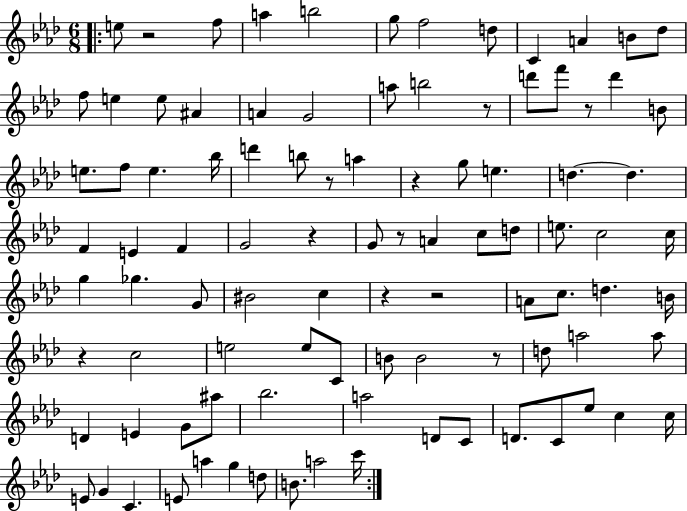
E5/e R/h F5/e A5/q B5/h G5/e F5/h D5/e C4/q A4/q B4/e Db5/e F5/e E5/q E5/e A#4/q A4/q G4/h A5/e B5/h R/e D6/e F6/e R/e D6/q B4/e E5/e. F5/e E5/q. Bb5/s D6/q B5/e R/e A5/q R/q G5/e E5/q. D5/q. D5/q. F4/q E4/q F4/q G4/h R/q G4/e R/e A4/q C5/e D5/e E5/e. C5/h C5/s G5/q Gb5/q. G4/e B#4/h C5/q R/q R/h A4/e C5/e. D5/q. B4/s R/q C5/h E5/h E5/e C4/e B4/e B4/h R/e D5/e A5/h A5/e D4/q E4/q G4/e A#5/e Bb5/h. A5/h D4/e C4/e D4/e. C4/e Eb5/e C5/q C5/s E4/e G4/q C4/q. E4/e A5/q G5/q D5/e B4/e. A5/h C6/s